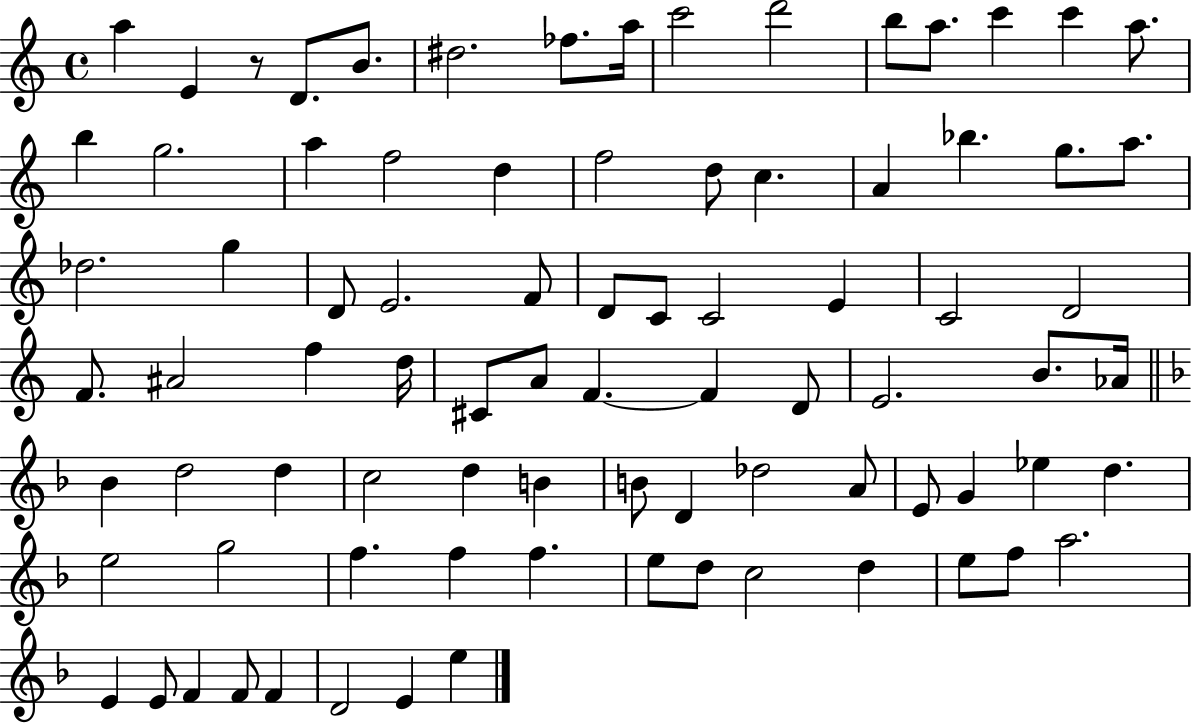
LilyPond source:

{
  \clef treble
  \time 4/4
  \defaultTimeSignature
  \key c \major
  a''4 e'4 r8 d'8. b'8. | dis''2. fes''8. a''16 | c'''2 d'''2 | b''8 a''8. c'''4 c'''4 a''8. | \break b''4 g''2. | a''4 f''2 d''4 | f''2 d''8 c''4. | a'4 bes''4. g''8. a''8. | \break des''2. g''4 | d'8 e'2. f'8 | d'8 c'8 c'2 e'4 | c'2 d'2 | \break f'8. ais'2 f''4 d''16 | cis'8 a'8 f'4.~ f'4 d'8 | e'2. b'8. aes'16 | \bar "||" \break \key f \major bes'4 d''2 d''4 | c''2 d''4 b'4 | b'8 d'4 des''2 a'8 | e'8 g'4 ees''4 d''4. | \break e''2 g''2 | f''4. f''4 f''4. | e''8 d''8 c''2 d''4 | e''8 f''8 a''2. | \break e'4 e'8 f'4 f'8 f'4 | d'2 e'4 e''4 | \bar "|."
}